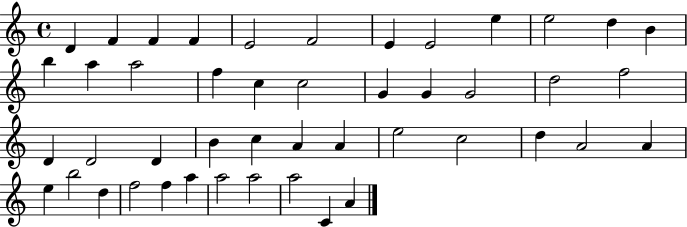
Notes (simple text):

D4/q F4/q F4/q F4/q E4/h F4/h E4/q E4/h E5/q E5/h D5/q B4/q B5/q A5/q A5/h F5/q C5/q C5/h G4/q G4/q G4/h D5/h F5/h D4/q D4/h D4/q B4/q C5/q A4/q A4/q E5/h C5/h D5/q A4/h A4/q E5/q B5/h D5/q F5/h F5/q A5/q A5/h A5/h A5/h C4/q A4/q